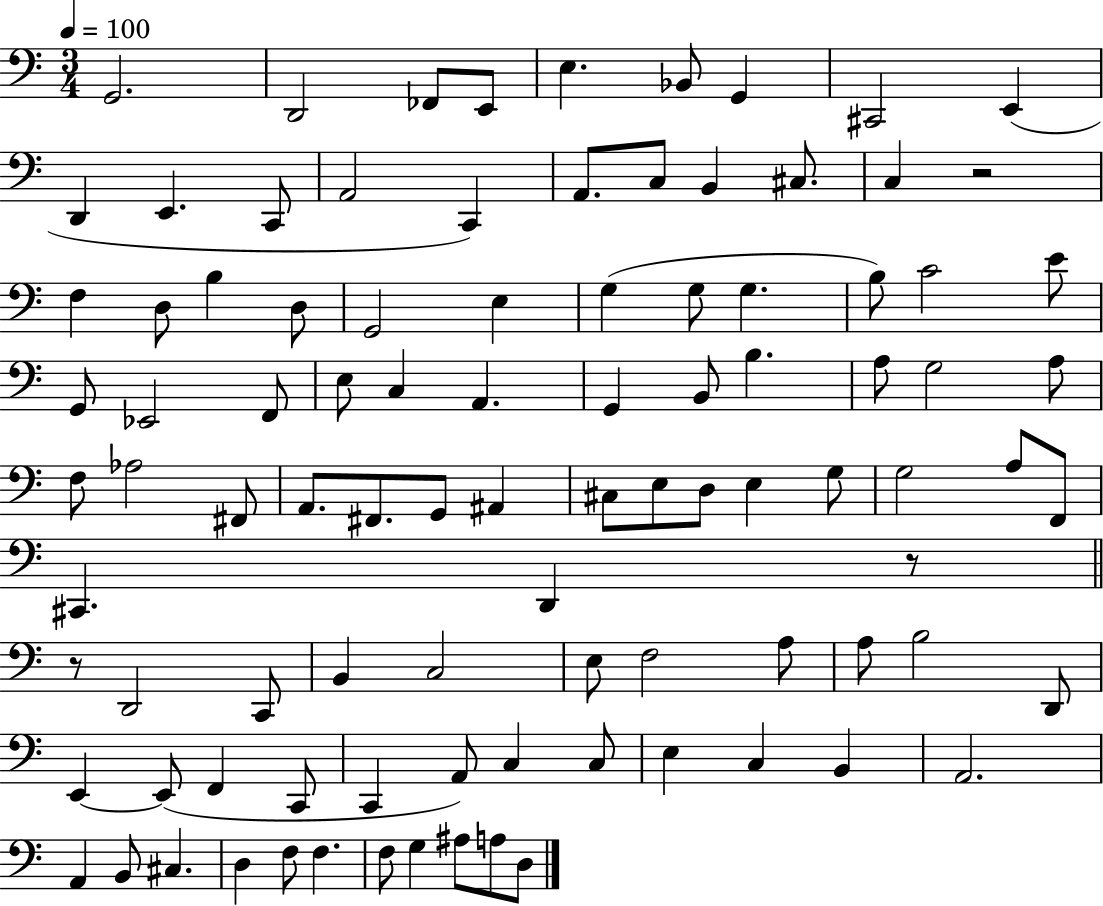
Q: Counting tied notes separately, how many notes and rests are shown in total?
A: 96